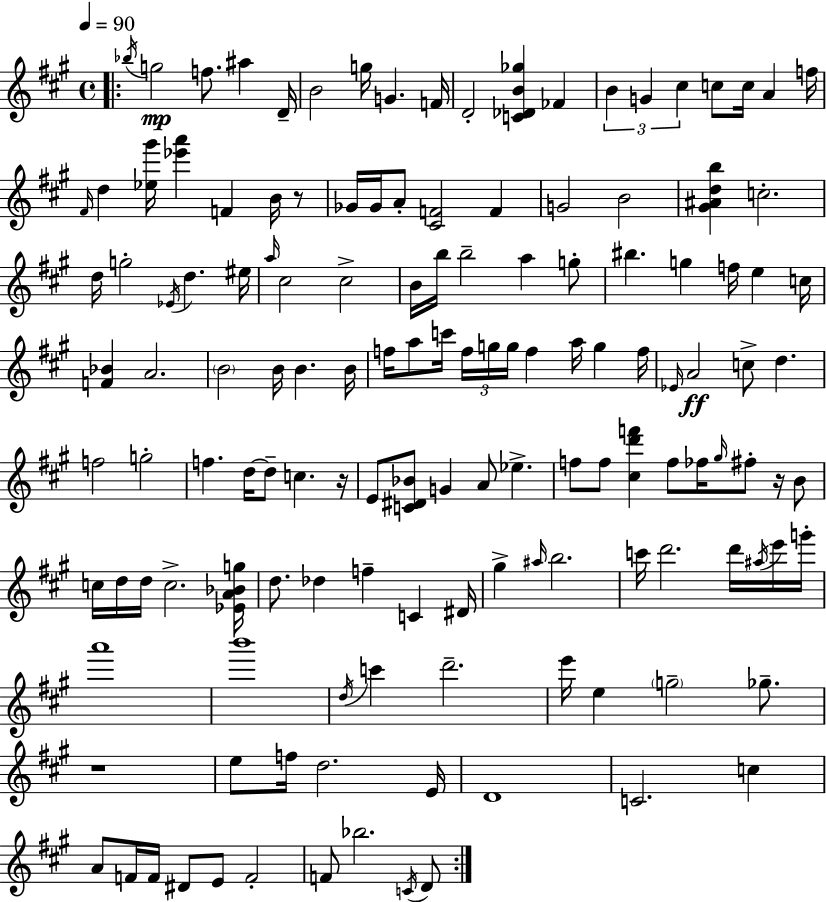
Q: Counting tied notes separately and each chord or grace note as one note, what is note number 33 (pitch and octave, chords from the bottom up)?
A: [G#4,A#4,D5,B5]